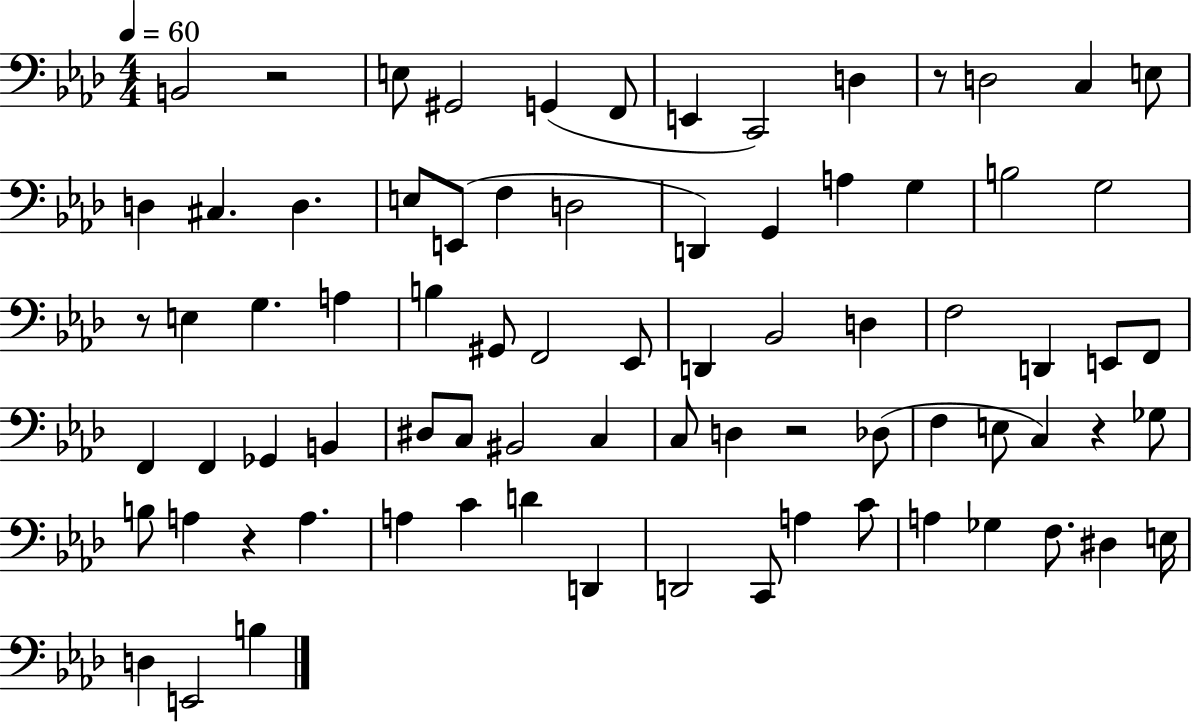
{
  \clef bass
  \numericTimeSignature
  \time 4/4
  \key aes \major
  \tempo 4 = 60
  b,2 r2 | e8 gis,2 g,4( f,8 | e,4 c,2) d4 | r8 d2 c4 e8 | \break d4 cis4. d4. | e8 e,8( f4 d2 | d,4) g,4 a4 g4 | b2 g2 | \break r8 e4 g4. a4 | b4 gis,8 f,2 ees,8 | d,4 bes,2 d4 | f2 d,4 e,8 f,8 | \break f,4 f,4 ges,4 b,4 | dis8 c8 bis,2 c4 | c8 d4 r2 des8( | f4 e8 c4) r4 ges8 | \break b8 a4 r4 a4. | a4 c'4 d'4 d,4 | d,2 c,8 a4 c'8 | a4 ges4 f8. dis4 e16 | \break d4 e,2 b4 | \bar "|."
}